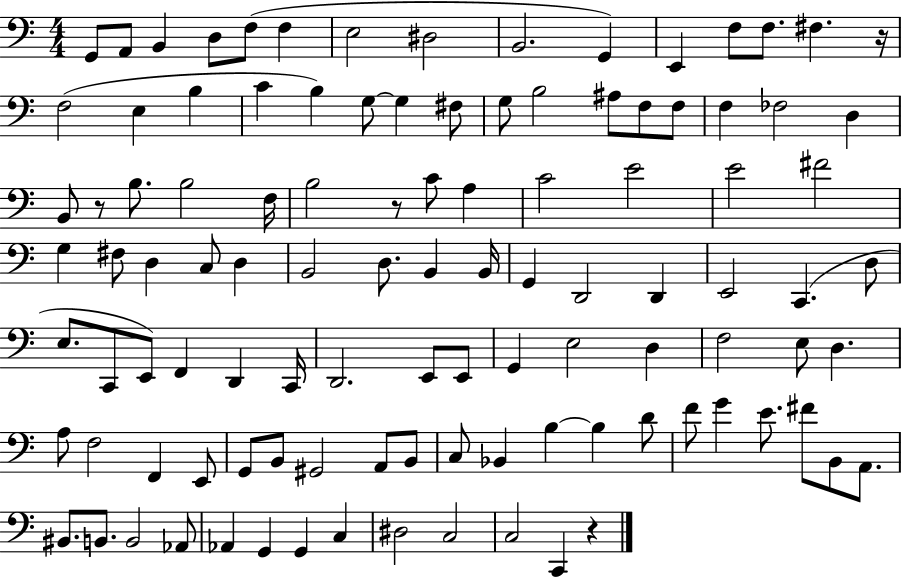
G2/e A2/e B2/q D3/e F3/e F3/q E3/h D#3/h B2/h. G2/q E2/q F3/e F3/e. F#3/q. R/s F3/h E3/q B3/q C4/q B3/q G3/e G3/q F#3/e G3/e B3/h A#3/e F3/e F3/e F3/q Fb3/h D3/q B2/e R/e B3/e. B3/h F3/s B3/h R/e C4/e A3/q C4/h E4/h E4/h F#4/h G3/q F#3/e D3/q C3/e D3/q B2/h D3/e. B2/q B2/s G2/q D2/h D2/q E2/h C2/q. D3/e E3/e. C2/e E2/e F2/q D2/q C2/s D2/h. E2/e E2/e G2/q E3/h D3/q F3/h E3/e D3/q. A3/e F3/h F2/q E2/e G2/e B2/e G#2/h A2/e B2/e C3/e Bb2/q B3/q B3/q D4/e F4/e G4/q E4/e. F#4/e B2/e A2/e. B#2/e. B2/e. B2/h Ab2/e Ab2/q G2/q G2/q C3/q D#3/h C3/h C3/h C2/q R/q